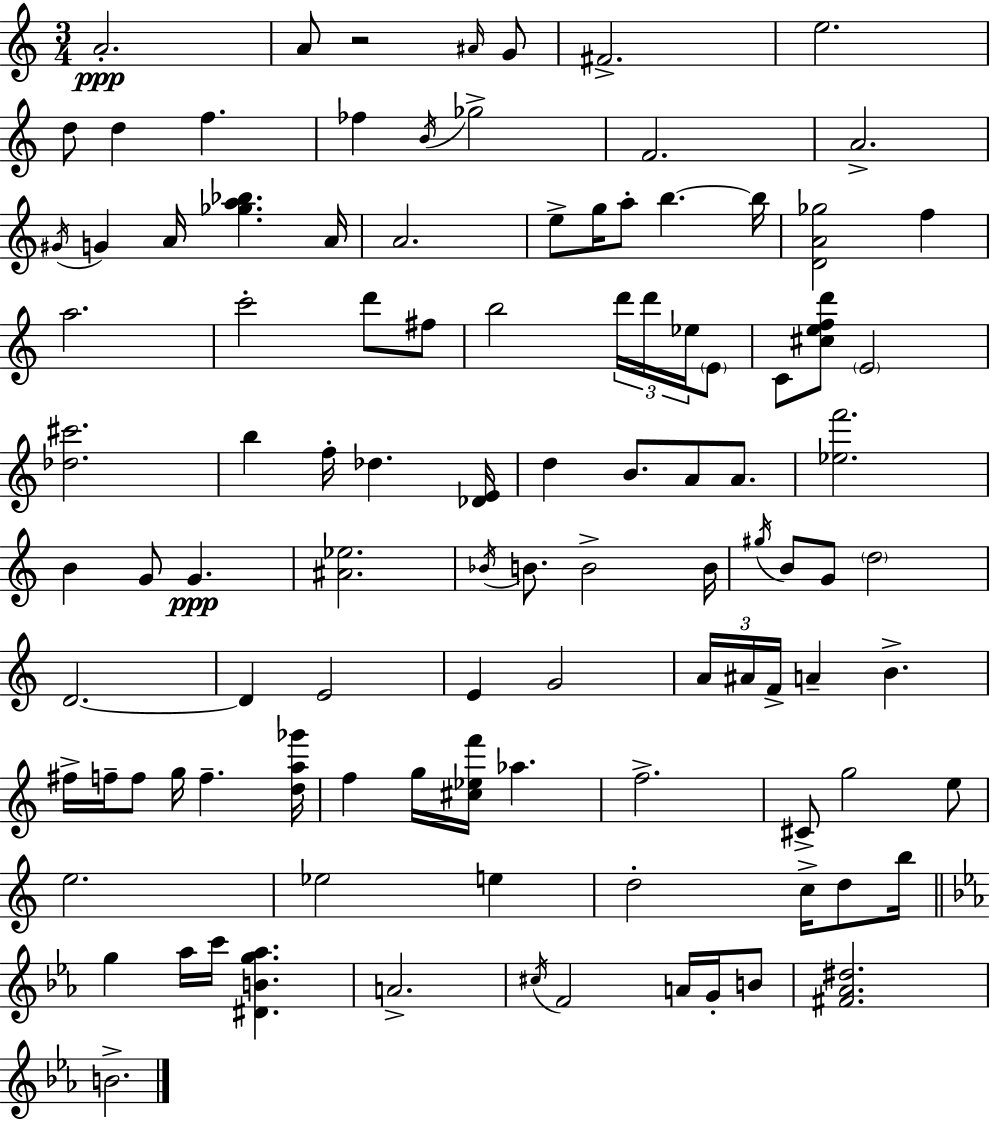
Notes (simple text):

A4/h. A4/e R/h {A#4/s} G4/e F#4/h. E5/h. D5/e D5/q F5/q. Fb5/q {B4/s} Gb5/h F4/h. A4/h. {G#4/s} G4/q A4/s [Gb5,A5,Bb5]/q. A4/s A4/h. E5/e G5/s A5/e B5/q. B5/s [D4,A4,Gb5]/h F5/q A5/h. C6/h D6/e F#5/e B5/h 3(D6/s D6/s Eb5/s) E4/e C4/e [C#5,E5,F5,D6]/e E4/h [Db5,C#6]/h. B5/q F5/s Db5/q. [Db4,E4]/s D5/q B4/e. A4/e A4/e. [Eb5,F6]/h. B4/q G4/e G4/q. [A#4,Eb5]/h. {Bb4/s} B4/e. B4/h B4/s {G#5/s} B4/e G4/e D5/h D4/h. D4/q E4/h E4/q G4/h 3(A4/s A#4/s F4/s) A4/q B4/q. F#5/s F5/s F5/e G5/s F5/q. [D5,A5,Gb6]/s F5/q G5/s [C#5,Eb5,F6]/s Ab5/q. F5/h. C#4/e G5/h E5/e E5/h. Eb5/h E5/q D5/h C5/s D5/e B5/s G5/q Ab5/s C6/s [D#4,B4,G5,Ab5]/q. A4/h. {C#5/s} F4/h A4/s G4/s B4/e [F#4,Ab4,D#5]/h. B4/h.